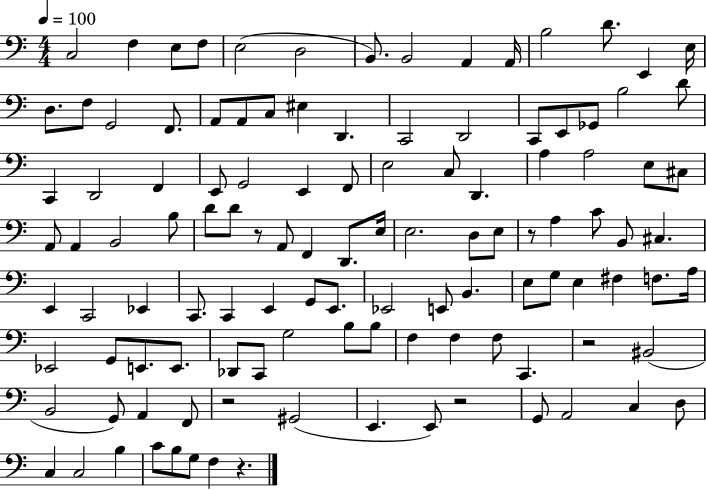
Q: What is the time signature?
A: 4/4